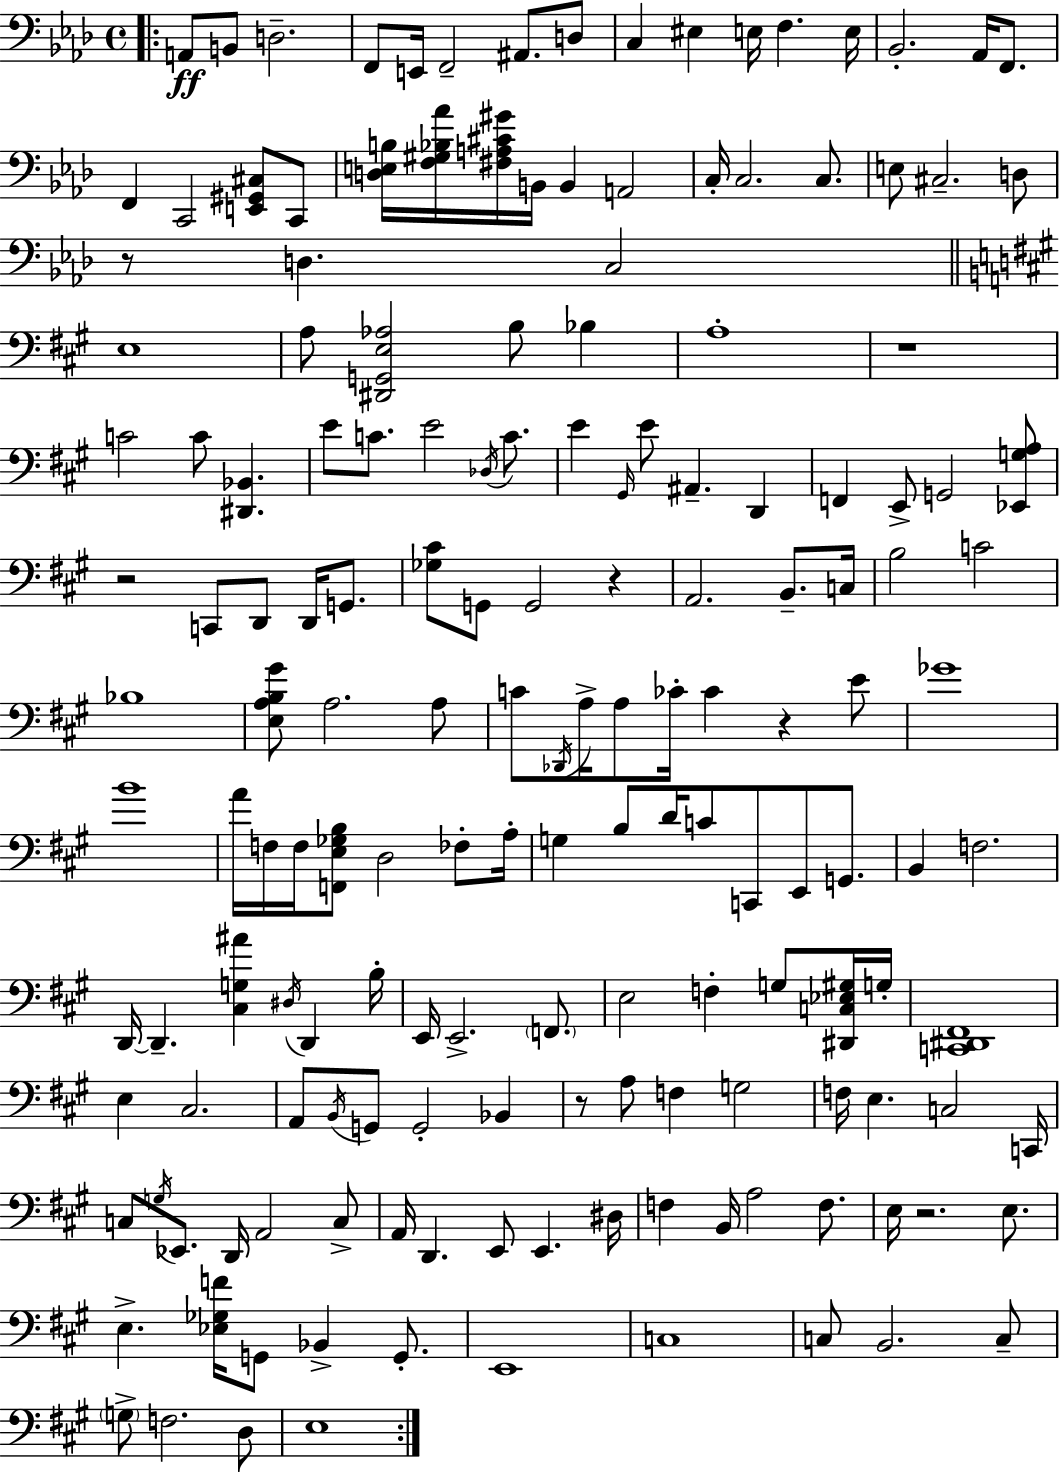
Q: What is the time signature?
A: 4/4